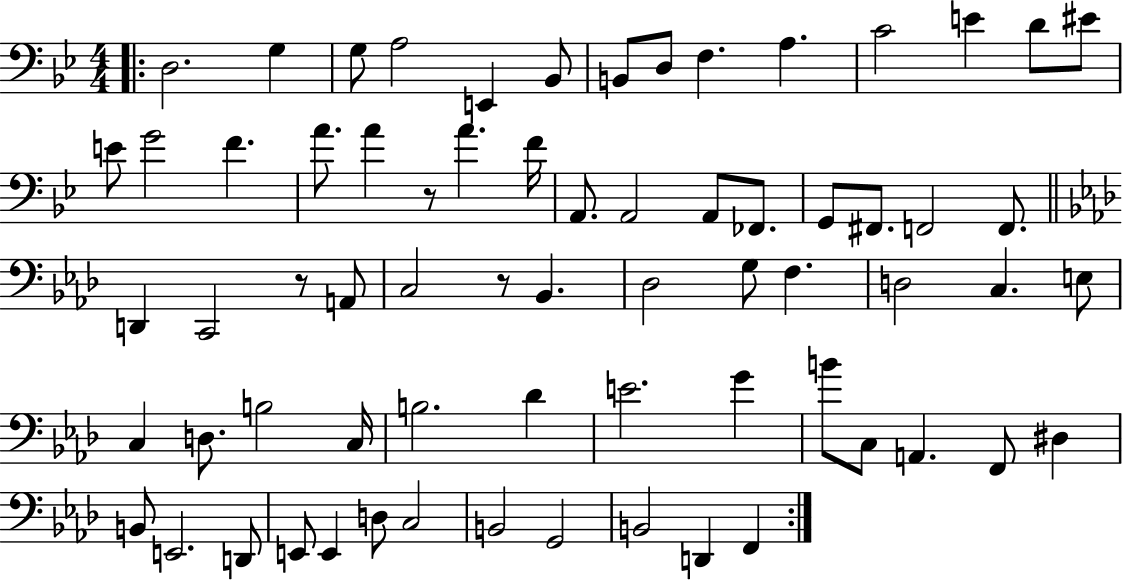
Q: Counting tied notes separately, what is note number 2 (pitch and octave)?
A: G3